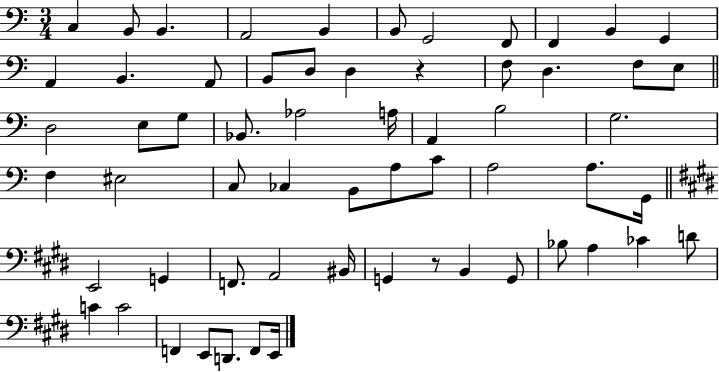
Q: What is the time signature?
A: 3/4